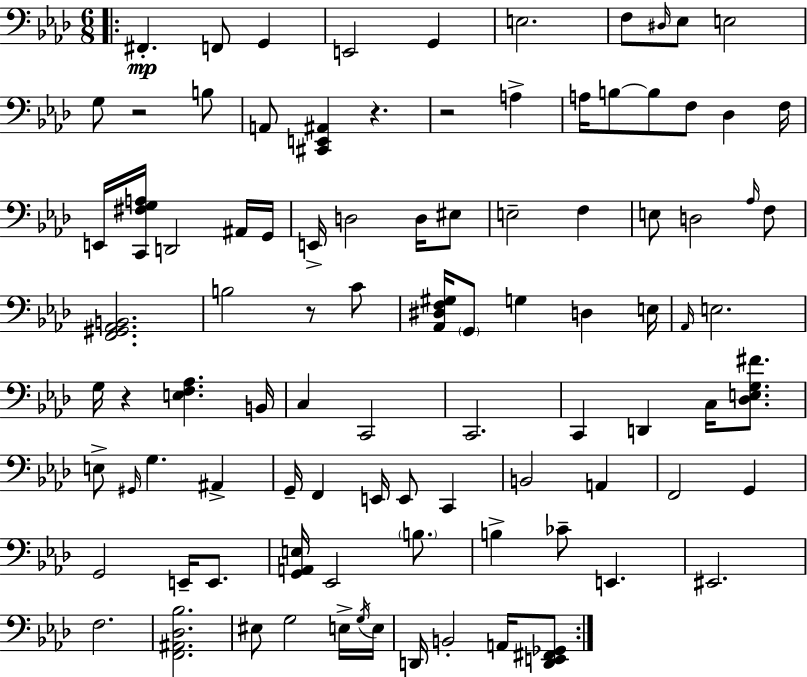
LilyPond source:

{
  \clef bass
  \numericTimeSignature
  \time 6/8
  \key f \minor
  \repeat volta 2 { \bar ".|:" fis,4.-.\mp f,8 g,4 | e,2 g,4 | e2. | f8 \grace { dis16 } ees8 e2 | \break g8 r2 b8 | a,8 <cis, e, ais,>4 r4. | r2 a4-> | a16 b8~ b8 f8 des4 f16 | \break e,16 <c, fis g a>16 d,2 ais,16 g,16 | e,16-> d2 d16 eis8 | e2-- f4 | e8 d2 \grace { aes16 } f8 | \break <f, gis, aes, b,>2. | b2 r8 c'8 | <aes, dis f gis>16 \parenthesize g,8 g4 d4 e16 | \grace { aes,16 } e2. | \break g16 r4 <e f aes>4. b,16 | c4 c,2 | c,2. | c,4 d,4 c16 <des e g fis'>8. | \break e8-> \grace { gis,16 } g4. ais,4-> | g,16-- f,4 e,16 e,8 c,4 | b,2 a,4 | f,2 g,4 | \break g,2 e,16-- e,8. | <g, a, e>16 ees,2 \parenthesize b8. | b4-> ces'8-- e,4. | eis,2. | \break f2. | <f, ais, des bes>2. | eis8 g2 e16-> \acciaccatura { g16 } e16 | d,16 b,2-. a,16 <d, e, fis, ges,>8 | \break }
}